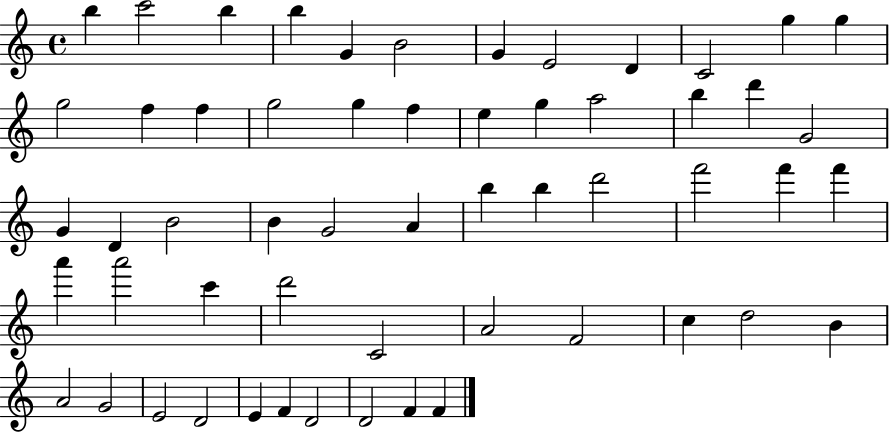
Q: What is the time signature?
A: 4/4